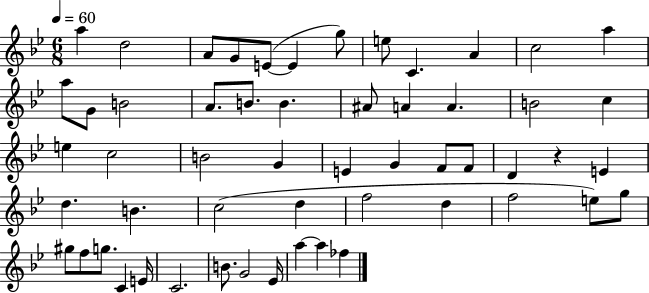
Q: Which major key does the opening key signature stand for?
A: Bb major